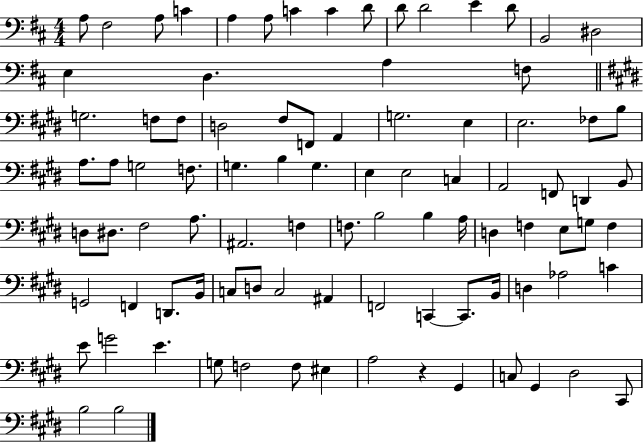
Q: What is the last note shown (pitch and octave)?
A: B3